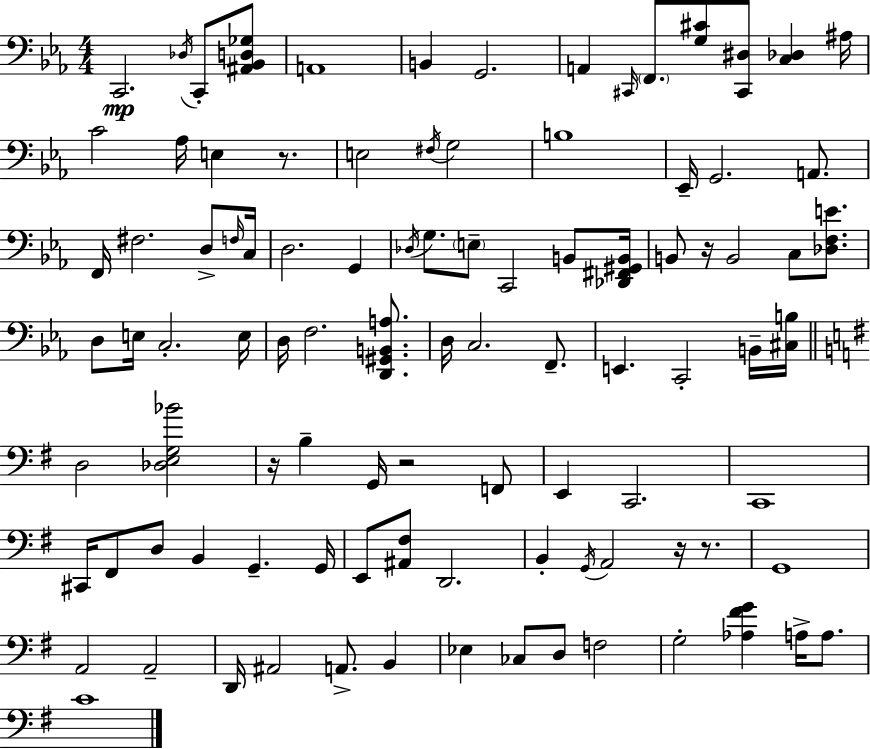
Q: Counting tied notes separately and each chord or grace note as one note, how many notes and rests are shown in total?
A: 97